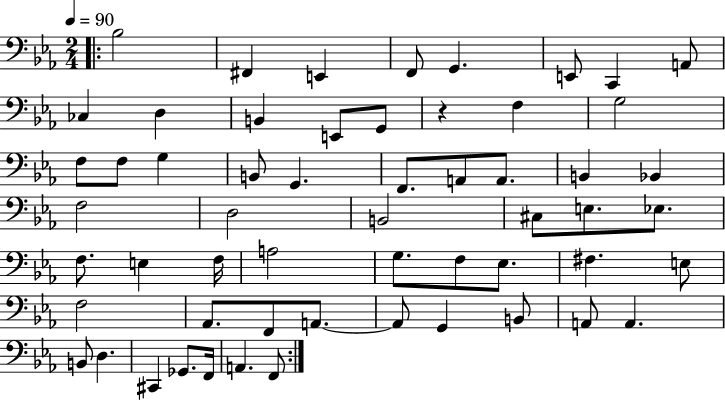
{
  \clef bass
  \numericTimeSignature
  \time 2/4
  \key ees \major
  \tempo 4 = 90
  \repeat volta 2 { \bar ".|:" bes2 | fis,4 e,4 | f,8 g,4. | e,8 c,4 a,8 | \break ces4 d4 | b,4 e,8 g,8 | r4 f4 | g2 | \break f8 f8 g4 | b,8 g,4. | f,8. a,8 a,8. | b,4 bes,4 | \break f2 | d2 | b,2 | cis8 e8. ees8. | \break f8. e4 f16 | a2 | g8. f8 ees8. | fis4. e8 | \break f2 | aes,8. f,8 a,8.~ | a,8 g,4 b,8 | a,8 a,4. | \break b,8 d4. | cis,4 ges,8. f,16 | a,4. f,8 | }
}